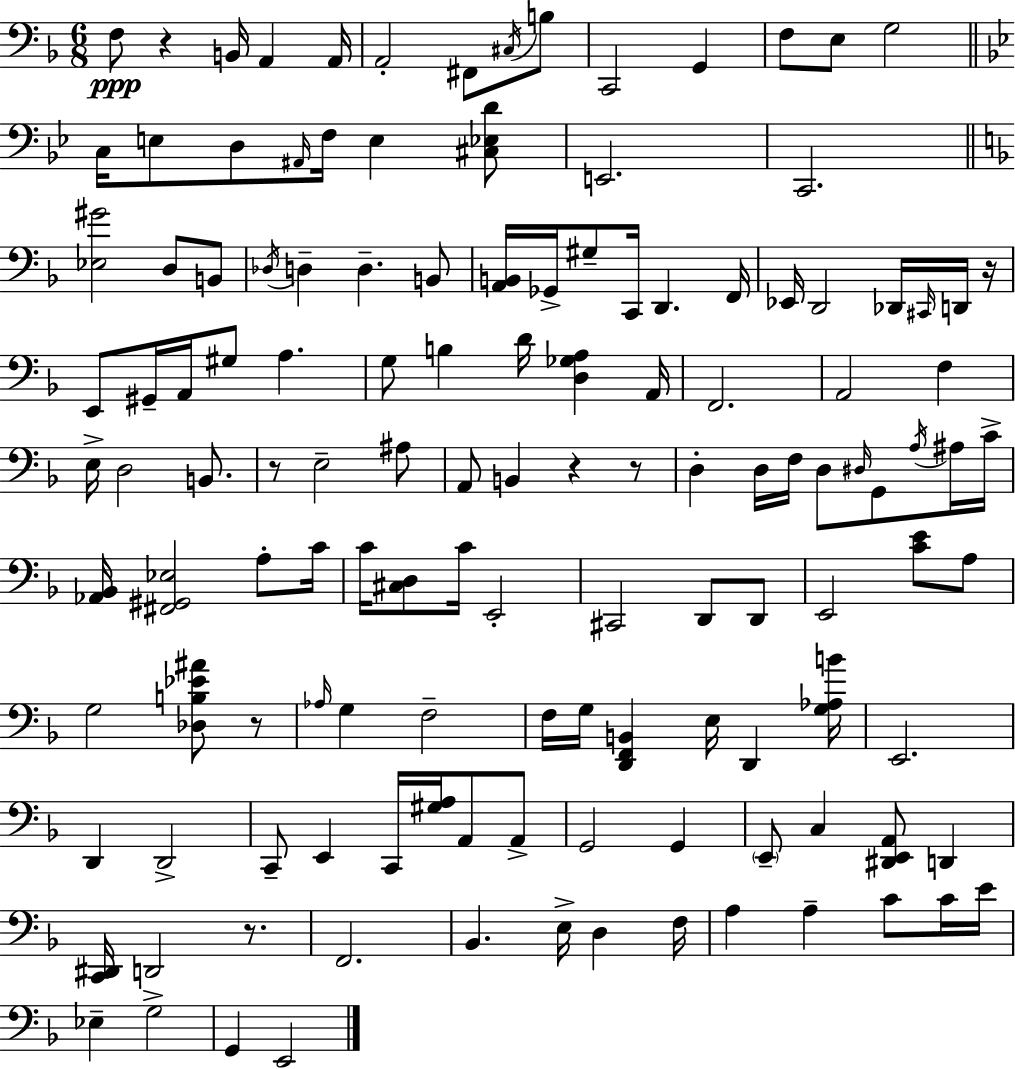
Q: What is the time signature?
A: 6/8